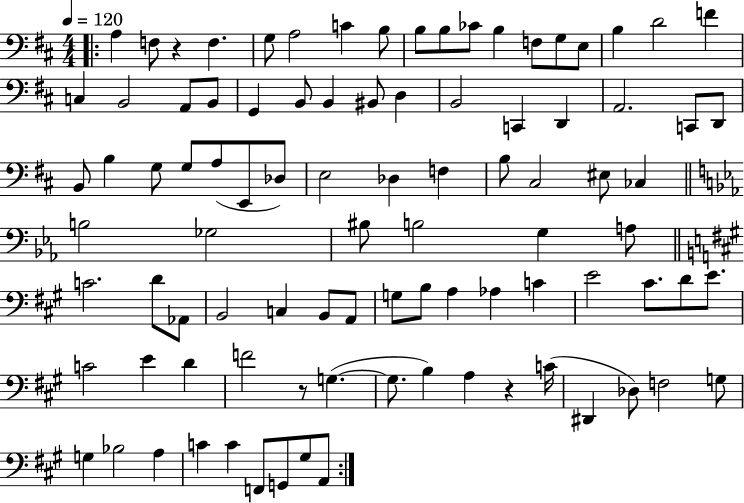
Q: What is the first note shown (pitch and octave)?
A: A3